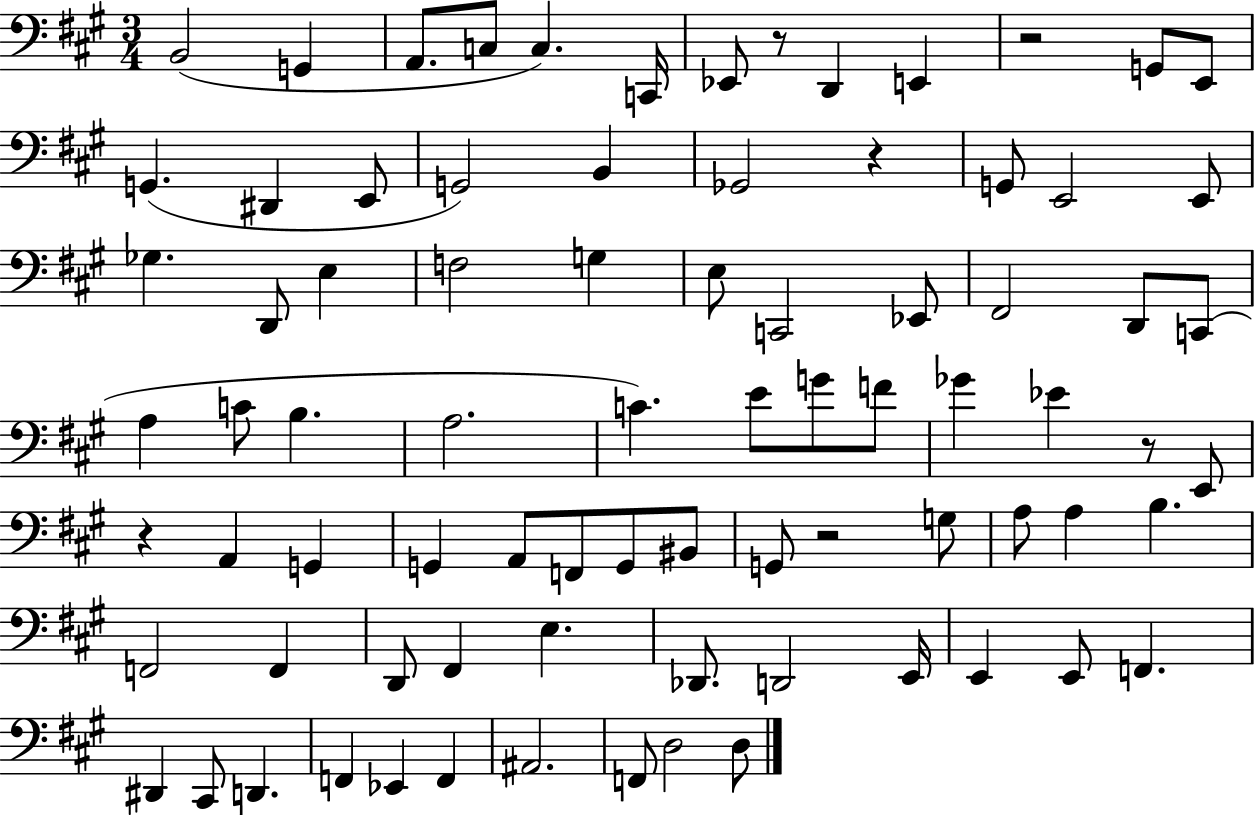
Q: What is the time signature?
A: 3/4